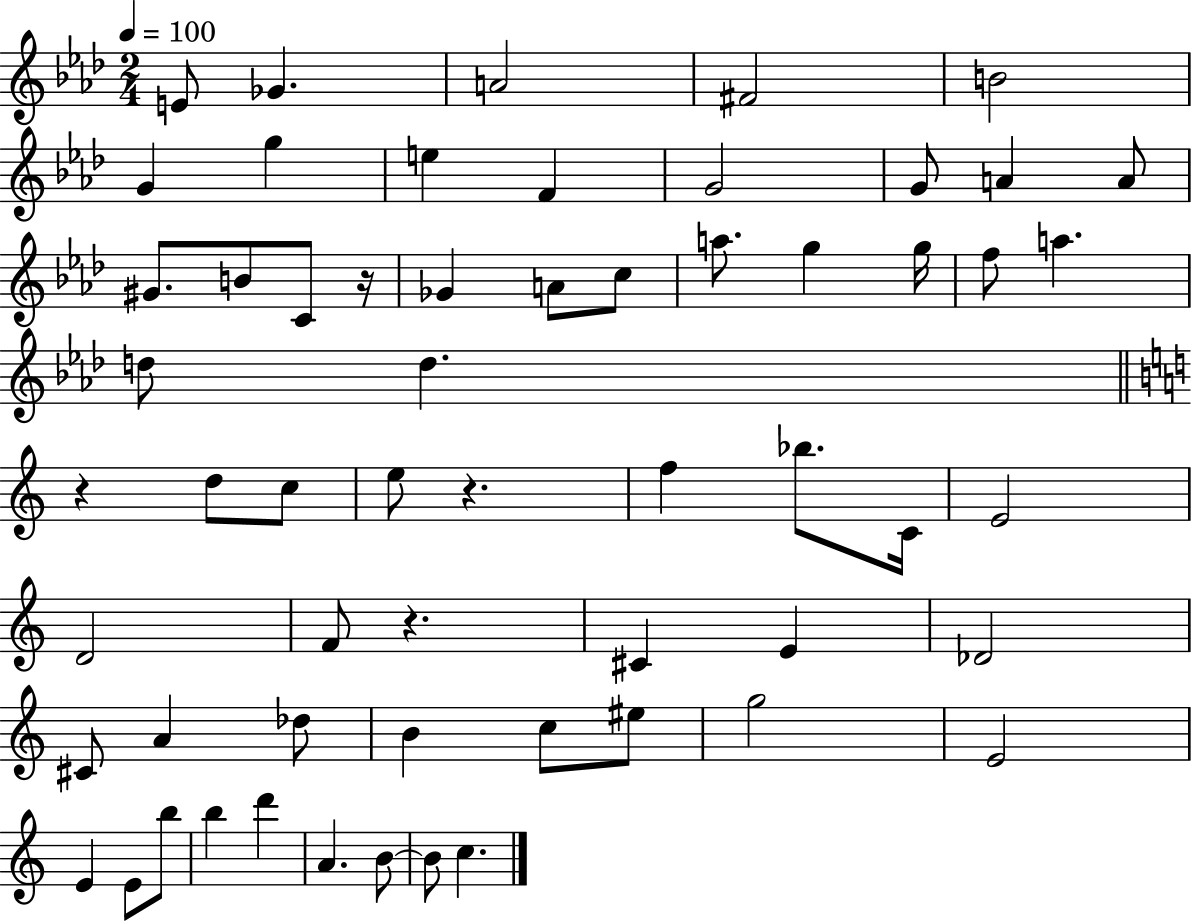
{
  \clef treble
  \numericTimeSignature
  \time 2/4
  \key aes \major
  \tempo 4 = 100
  e'8 ges'4. | a'2 | fis'2 | b'2 | \break g'4 g''4 | e''4 f'4 | g'2 | g'8 a'4 a'8 | \break gis'8. b'8 c'8 r16 | ges'4 a'8 c''8 | a''8. g''4 g''16 | f''8 a''4. | \break d''8 d''4. | \bar "||" \break \key c \major r4 d''8 c''8 | e''8 r4. | f''4 bes''8. c'16 | e'2 | \break d'2 | f'8 r4. | cis'4 e'4 | des'2 | \break cis'8 a'4 des''8 | b'4 c''8 eis''8 | g''2 | e'2 | \break e'4 e'8 b''8 | b''4 d'''4 | a'4. b'8~ | b'8 c''4. | \break \bar "|."
}